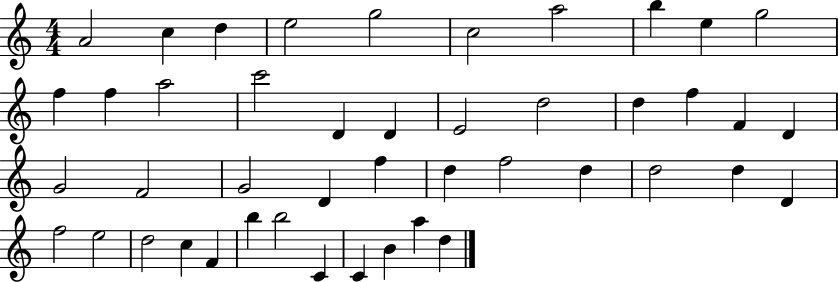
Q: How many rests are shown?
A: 0